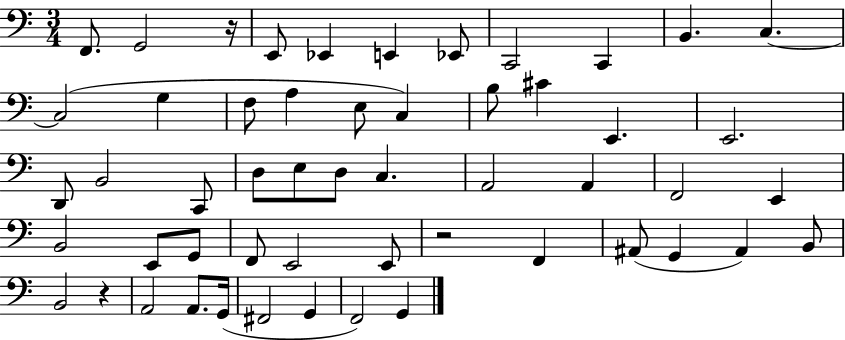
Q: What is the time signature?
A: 3/4